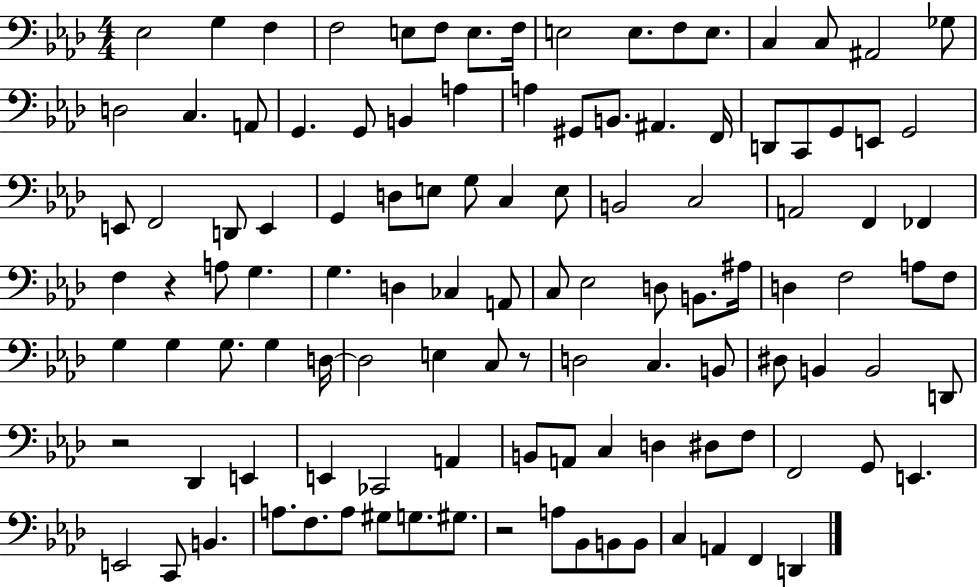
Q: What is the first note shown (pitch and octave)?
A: Eb3